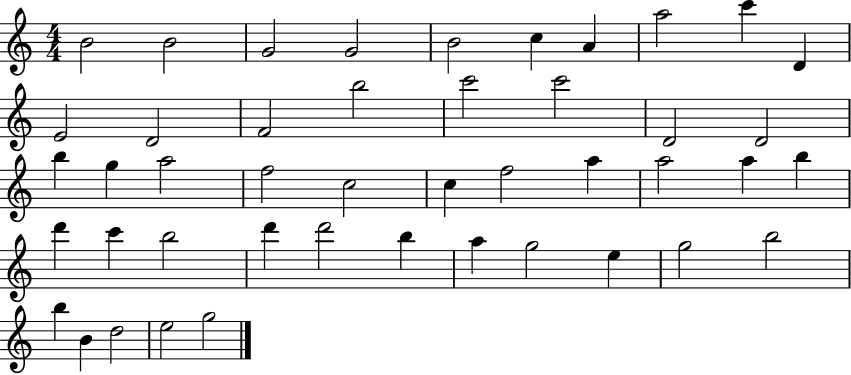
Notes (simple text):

B4/h B4/h G4/h G4/h B4/h C5/q A4/q A5/h C6/q D4/q E4/h D4/h F4/h B5/h C6/h C6/h D4/h D4/h B5/q G5/q A5/h F5/h C5/h C5/q F5/h A5/q A5/h A5/q B5/q D6/q C6/q B5/h D6/q D6/h B5/q A5/q G5/h E5/q G5/h B5/h B5/q B4/q D5/h E5/h G5/h